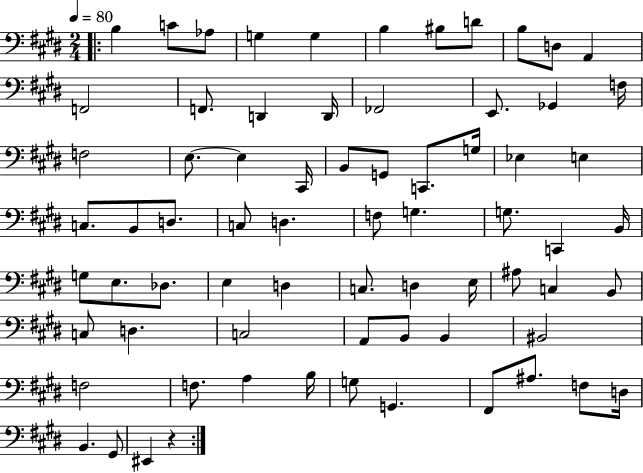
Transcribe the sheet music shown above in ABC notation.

X:1
T:
M:2/4
L:1/8
Q:1/4=80
K:E clef=bass
|: B,2 =C _A, | =G,2 =G,2 | B,2 ^B, =D | B, =D, A,,2 |
=F,,4 | =F,,3/2 =D,,2 =D,,/2 | _F,,4 | E,,3/2 _G,,2 =F,/2 |
=F,4 | E,3/2- E,2 C,,/2 | B,, =G,, =C,,3/2 =G,/2 | _E,2 =E,2 |
=C,3/2 B,, =D,3/2 | =C, =D,3 | =F, =G,3 | =G,3/2 =C,,2 B,,/2 |
=G, E,3/2 _D,3/2 | E,2 =D,2 | =C,3/2 =D,2 E,/2 | ^A, =C,2 B,, |
=C, =D,3 | =C,4 | A,, B,, B,,2 | ^B,,4 |
=F,4 | =F,3/2 A,2 B,/2 | =G, =G,,3 | F,, ^A,3/2 =F, =D,/2 |
B,,3 G,, | ^E,,2 z2 :|